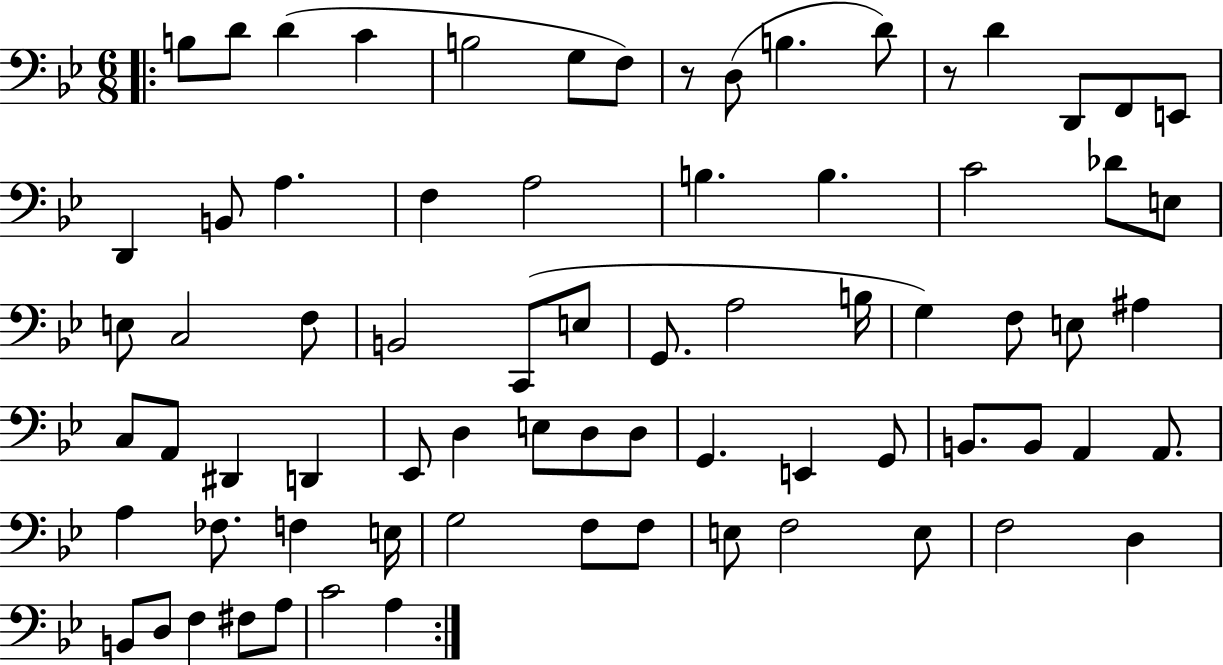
X:1
T:
M:6/8
L:1/8
K:Bb clef=bass
|: =B, D (D2 C2 | =B,4 G, F,) | z (D, =B,3 D) | z D2 D,, F,, =E,, |
D,,2 =B,, A,3 | F,2 A,4 | =B,3 =B,3 | C4 _D =E, |
=E, C,4 F, | =B,,4 (C,, =E, | G,,3/2 A,4 =B,/2 | G,2) F, =E, ^A,2 |
C, A,, ^D,,2 =D,,2 | E,, D,2 =E, D, D, | G,,3 =E,,2 G,, | =B,,3/2 =B,, A,,2 A,,3/2 |
A,2 _F,3/2 =F,2 =E,/2 | G,4 F, F, | =E, F,4 =E, | F,4 D,2 |
=B,, D, F,2 ^F, A, | C4 A,2 :|